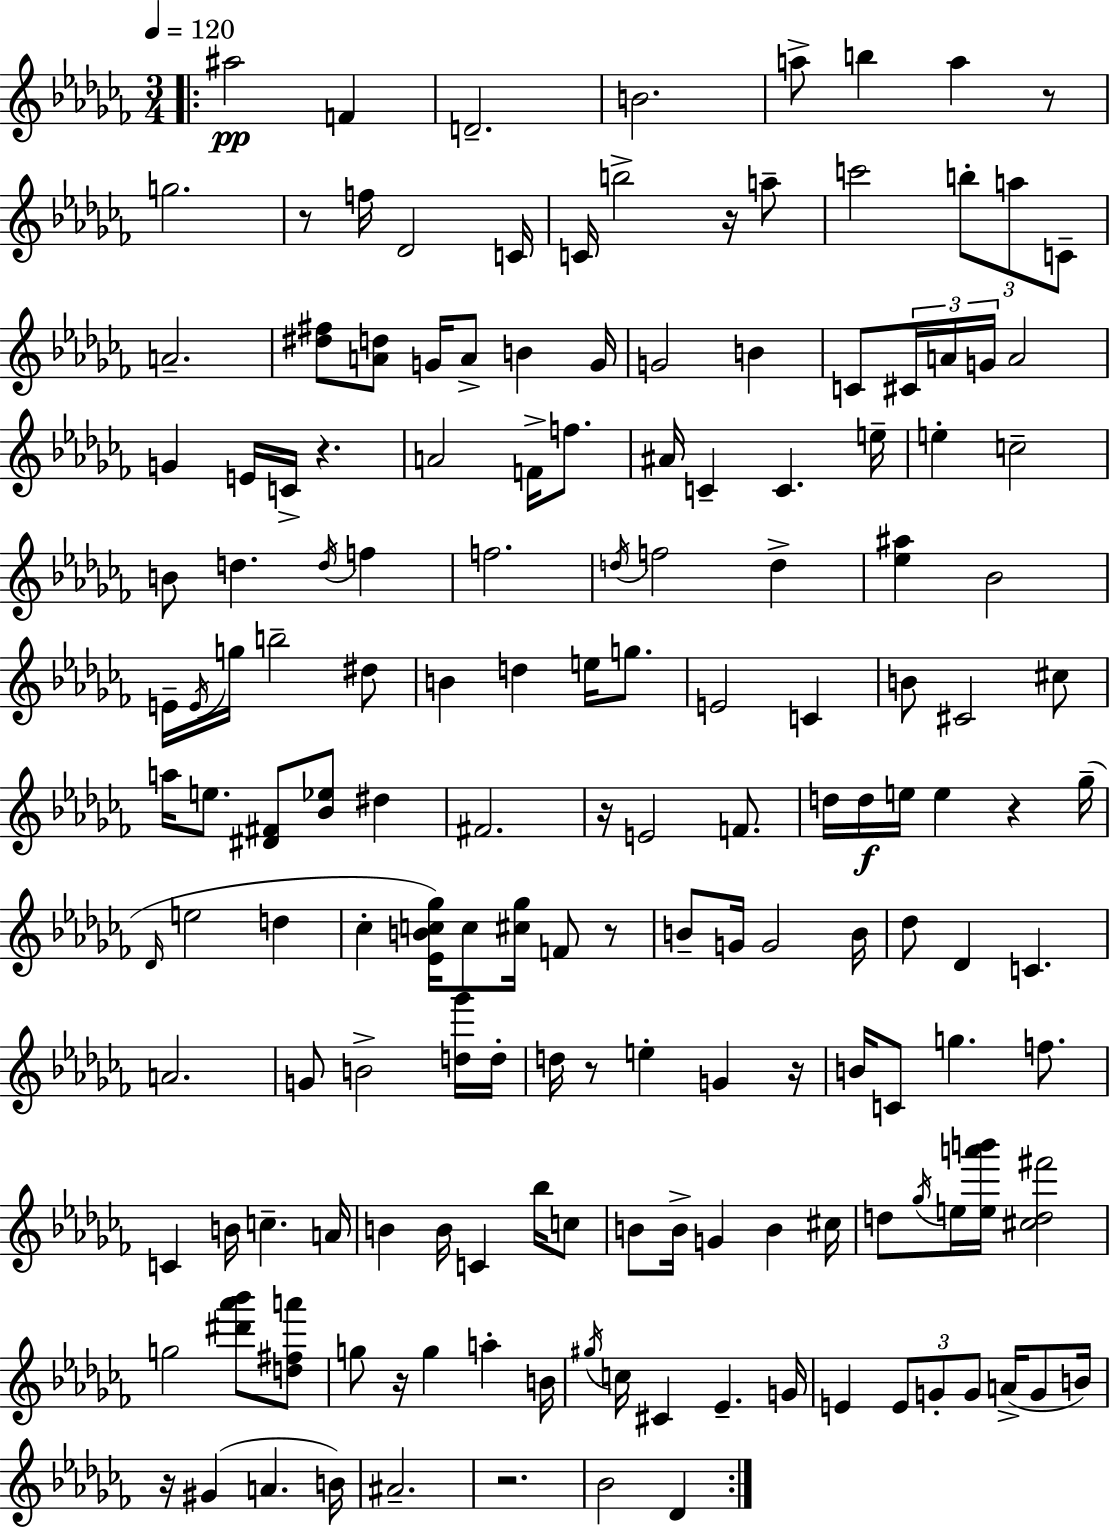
X:1
T:
M:3/4
L:1/8
Q:1/4=120
K:Abm
|: !pp!^a4 =F2 | !tenuto!=D6 | =B6 | !accent!=a =b2 =a2 z |
=g6 | z =f/2 D4 =C/2 | =C/2 !accent!=b4 z/2 !tenuto!=a | =c'4 (3.=b =a !tenuto!=C |
!tenuto!=A6 | [^d^f] [=A=d] =G/2 !accent!=A =B2 =G/2 | =G4 =B2 | =C (3^C/2 =A/2 =G/2 =A4 |
=G2 =E/2 !accent!=C/2 z3 | =A4 !accent!=F/2 =f3/2 | ^A/2 !tenuto!=C2 =C3 !tenuto!=e/2 | .=e2 !tenuto!=c4 |
=B =d3 {/=d/2} =f2 | =f6 | {/=d/2} =f4 !accent!=d2 | [e^a]2 B4 |
!tenuto!=E/2 {/=E/2} =g/2 !tenuto!=b4 ^d | =B2 =d2 =e/2 =g3/2 | =E4 =C2 | =B ^C4 ^c |
=a/2 =e3/2 [^D^F] [B_e] ^d2 | ^F6 | z/2 =E4 =F3/2 | =d/2 !f!=d/2 =e/2 =e2 z2 (!tenuto!g/2 |
{D/2} =e4 =d2 | .c2 [E=B=cg]/2) =c [^cg]/2 =F z | !tenuto!=B =G/2 =G4 =B/2 | d D2 =C3 |
=A6 | =G !accent!=B4 [=d_g']/2 .=d/2 | =d/2 z .=e2 =G2 z/2 | =B/2 =C =g3 =f3/2 |
=C2 =B/2 !tenuto!=c3 =A/2 | =B2 =B/2 =C2 _b/2 =c | =B !accent!=B/2 =G2 =B2 ^c/2 | =d {/g/2} =e/2 [=e=a'=b']/2 [^c=d^f']4 |
=g4 [^d'a'b'] [=d^f=a'] | =g z/2 =g2 .=a2 =B/2 | {/^g/2} =c/2 ^C2 !tenuto!E3 =G/2 | =E2 (3=E .=G =G (!accent!=A/2 =G =B/2) |
z/2 (^G2 =A3 =B/2) | !tenuto!^A6 | z6 | B4 D2 :|